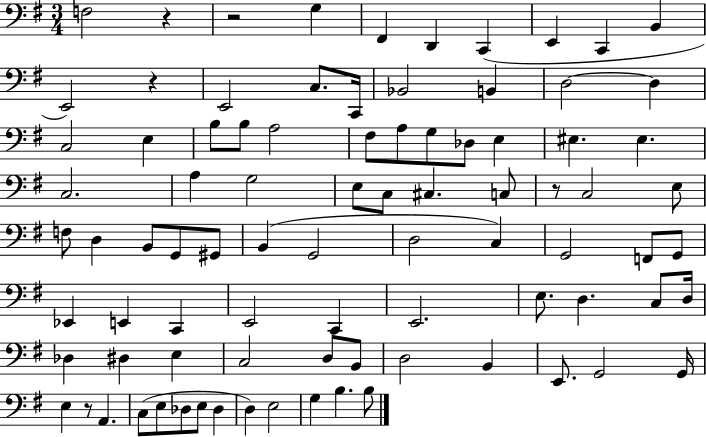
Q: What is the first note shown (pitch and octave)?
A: F3